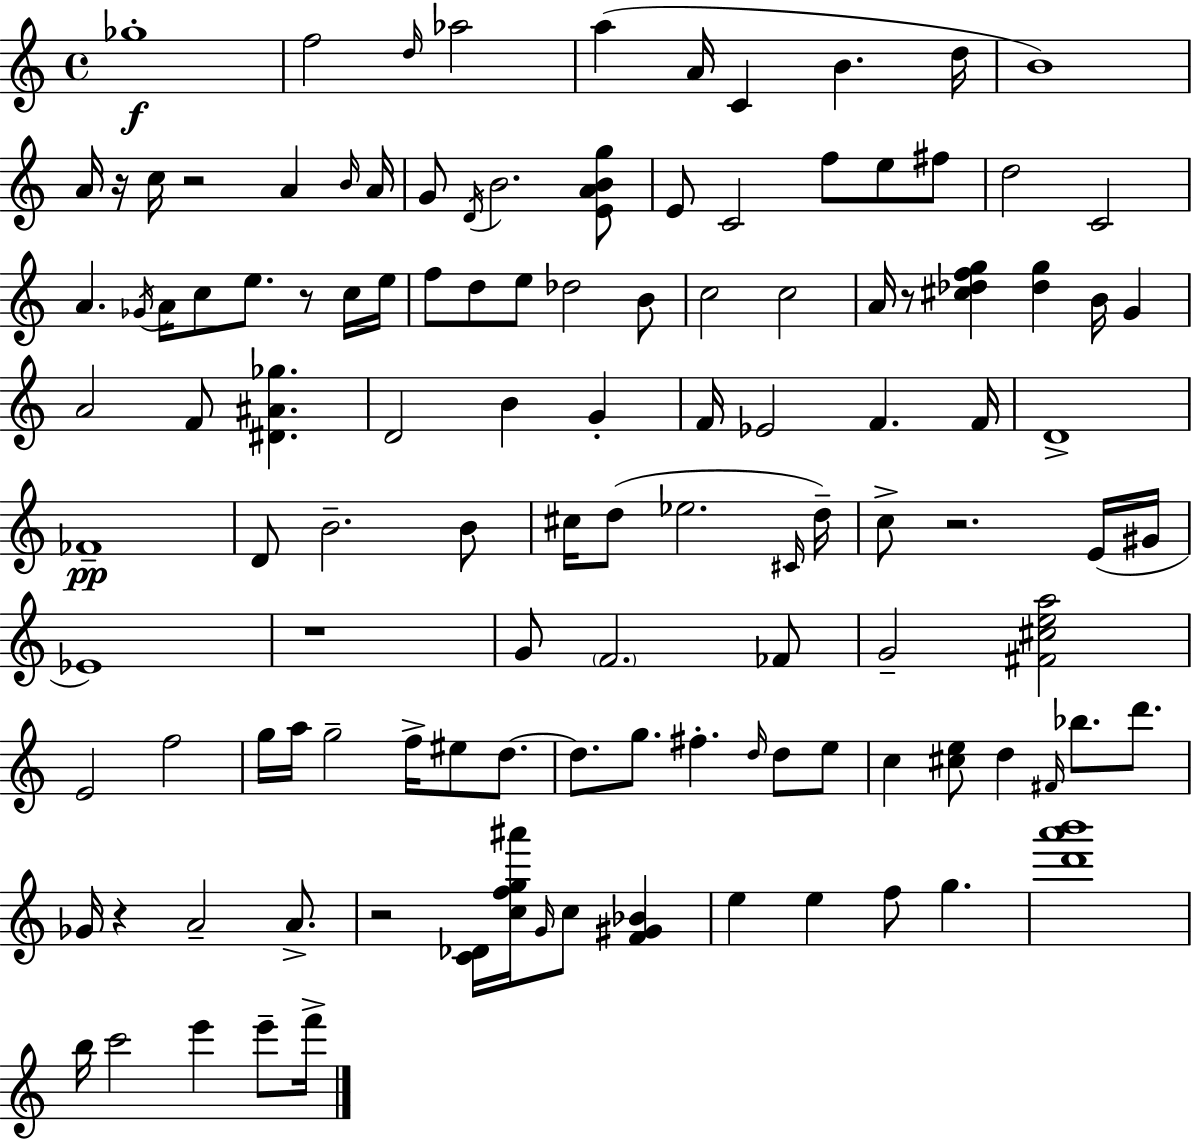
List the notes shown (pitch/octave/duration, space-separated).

Gb5/w F5/h {D5/s} Ab5/h A5/q A4/s C4/q B4/q. D5/s B4/w A4/s R/s C5/s R/h A4/q {B4/s} A4/s G4/e {D4/s} B4/h. [E4,A4,B4,G5]/e E4/e C4/h F5/e E5/e F#5/e D5/h C4/h A4/q. {Gb4/s} A4/s C5/e E5/e. R/e C5/s E5/s F5/e D5/e E5/e Db5/h B4/e C5/h C5/h A4/s R/e [C#5,Db5,F5,G5]/q [Db5,G5]/q B4/s G4/q A4/h F4/e [D#4,A#4,Gb5]/q. D4/h B4/q G4/q F4/s Eb4/h F4/q. F4/s D4/w Fb4/w D4/e B4/h. B4/e C#5/s D5/e Eb5/h. {C#4/s} D5/s C5/e R/h. E4/s G#4/s Eb4/w R/w G4/e F4/h. Fb4/e G4/h [F#4,C#5,E5,A5]/h E4/h F5/h G5/s A5/s G5/h F5/s E#5/e D5/e. D5/e. G5/e. F#5/q. {D5/s} D5/e E5/e C5/q [C#5,E5]/e D5/q {F#4/s} Bb5/e. D6/e. Gb4/s R/q A4/h A4/e. R/h [C4,Db4]/s [C5,F5,G5,A#6]/s {G4/s} C5/e [F4,G#4,Bb4]/q E5/q E5/q F5/e G5/q. [D6,A6,B6]/w B5/s C6/h E6/q E6/e F6/s